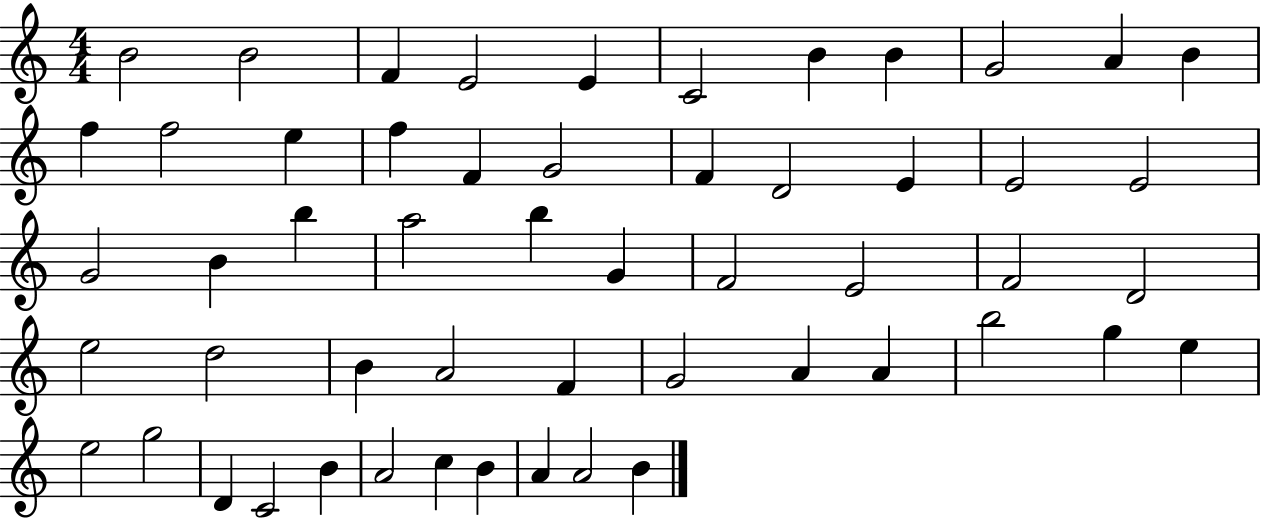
{
  \clef treble
  \numericTimeSignature
  \time 4/4
  \key c \major
  b'2 b'2 | f'4 e'2 e'4 | c'2 b'4 b'4 | g'2 a'4 b'4 | \break f''4 f''2 e''4 | f''4 f'4 g'2 | f'4 d'2 e'4 | e'2 e'2 | \break g'2 b'4 b''4 | a''2 b''4 g'4 | f'2 e'2 | f'2 d'2 | \break e''2 d''2 | b'4 a'2 f'4 | g'2 a'4 a'4 | b''2 g''4 e''4 | \break e''2 g''2 | d'4 c'2 b'4 | a'2 c''4 b'4 | a'4 a'2 b'4 | \break \bar "|."
}